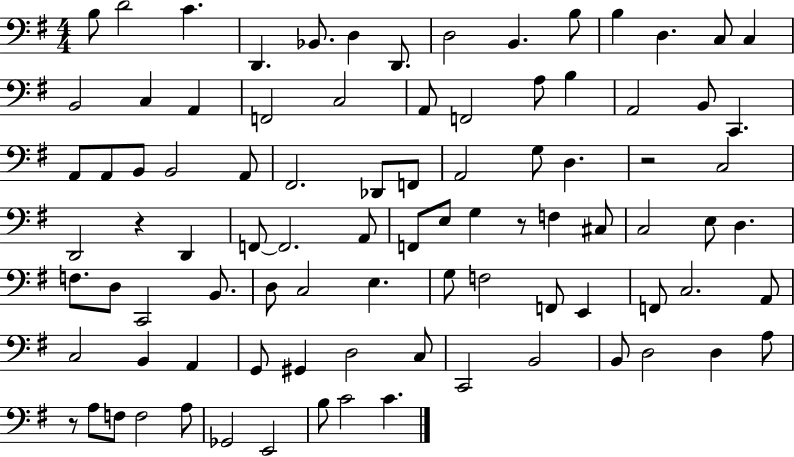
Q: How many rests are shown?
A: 4